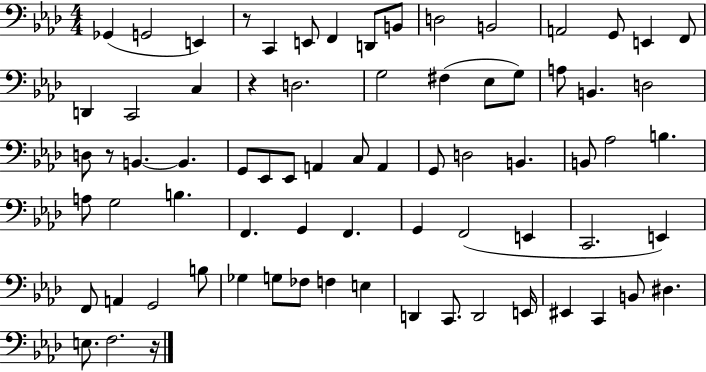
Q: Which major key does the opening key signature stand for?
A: Ab major